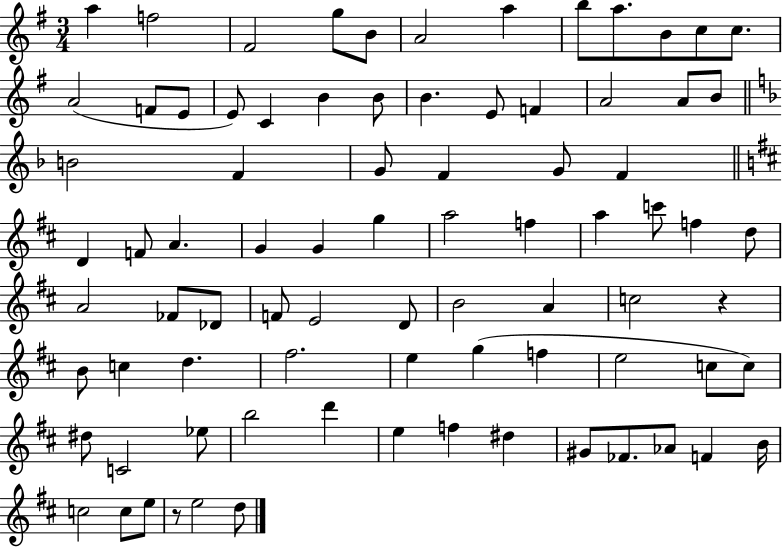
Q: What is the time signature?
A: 3/4